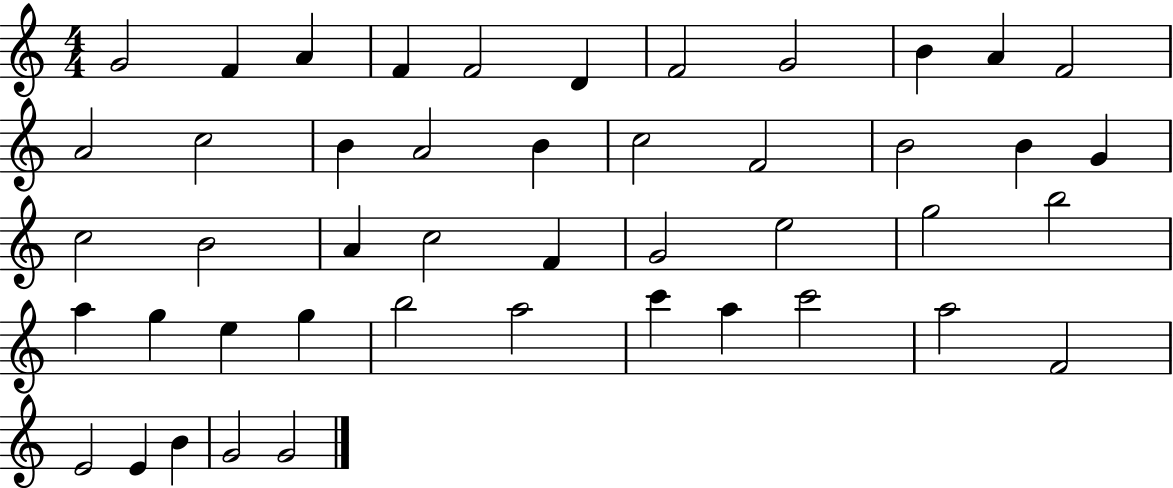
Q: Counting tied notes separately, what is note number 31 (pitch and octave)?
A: A5